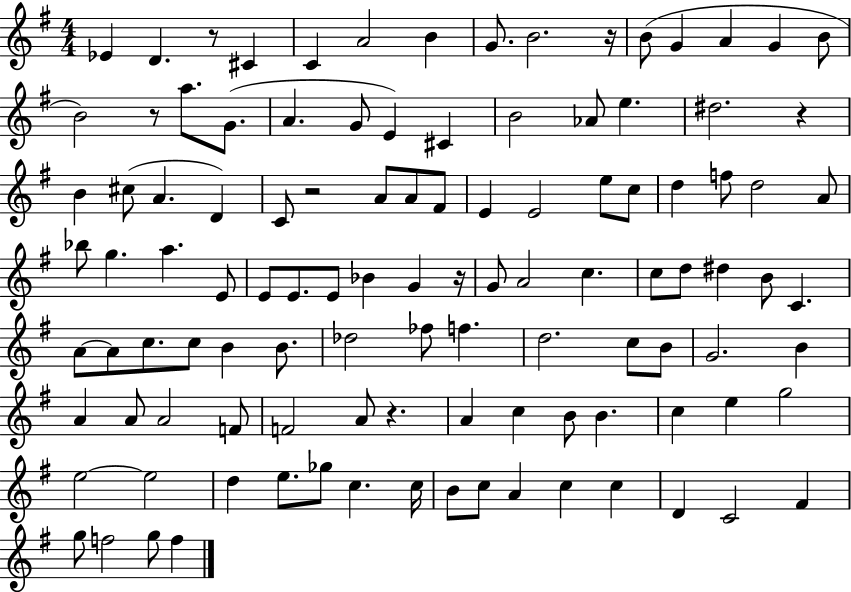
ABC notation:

X:1
T:
M:4/4
L:1/8
K:G
_E2 D3 z ^C2 | C2 A4 B2 | G3/2 B6 z/2 | (B G2 A2 G2 B |
B4) z a3/2 (G3/2 | A3 G E2) ^C2 | B4 _A e3 | ^d6 z2 |
B2 (^c A3 D2) | C z4 A A F | E2 E4 e c | d2 =f d4 A |
_b g3 a3 E | E E3/2 E _B2 G2 z/2 | G A4 c3 | c d ^d2 B C3 |
A- A c3/2 c B2 B3/2 | _d4 _f =f3 | d6 c B | G6 B2 |
A2 A A4 =F | =F4 A z3 | A2 c2 B B3 | c2 e2 g4 |
e4- e4 | d2 e3/2 _g c3 c/2 | B c A2 c2 c2 | D2 C4 F2 |
g =f4 g =f2 |]